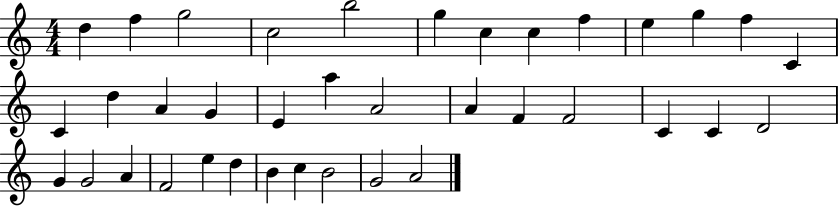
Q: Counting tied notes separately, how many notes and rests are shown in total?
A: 37